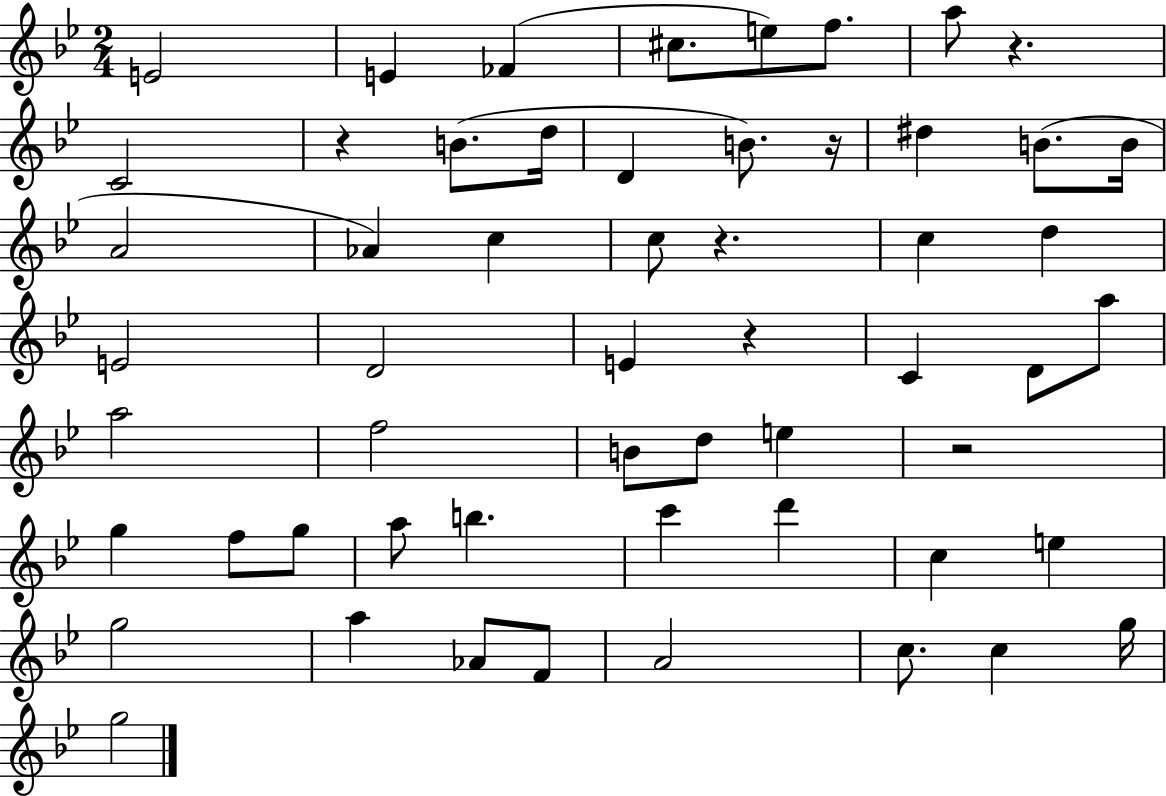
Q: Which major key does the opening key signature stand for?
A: Bb major